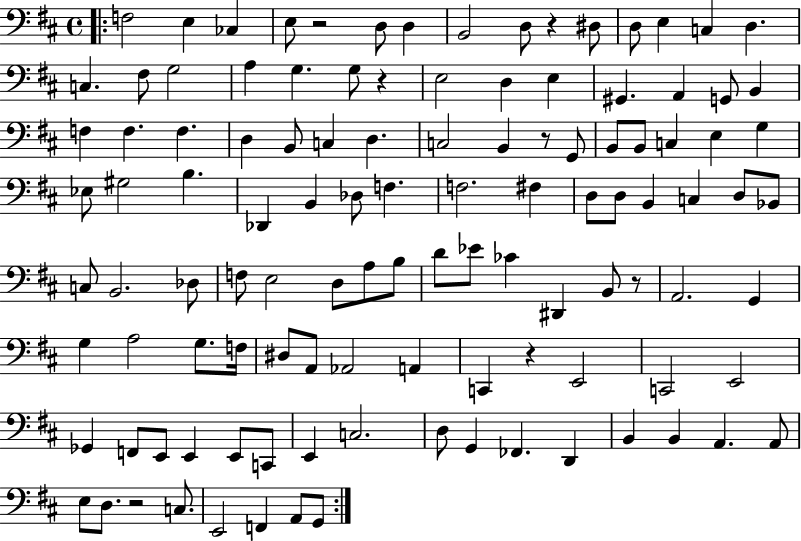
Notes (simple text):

F3/h E3/q Cb3/q E3/e R/h D3/e D3/q B2/h D3/e R/q D#3/e D3/e E3/q C3/q D3/q. C3/q. F#3/e G3/h A3/q G3/q. G3/e R/q E3/h D3/q E3/q G#2/q. A2/q G2/e B2/q F3/q F3/q. F3/q. D3/q B2/e C3/q D3/q. C3/h B2/q R/e G2/e B2/e B2/e C3/q E3/q G3/q Eb3/e G#3/h B3/q. Db2/q B2/q Db3/e F3/q. F3/h. F#3/q D3/e D3/e B2/q C3/q D3/e Bb2/e C3/e B2/h. Db3/e F3/e E3/h D3/e A3/e B3/e D4/e Eb4/e Cb4/q D#2/q B2/e R/e A2/h. G2/q G3/q A3/h G3/e. F3/s D#3/e A2/e Ab2/h A2/q C2/q R/q E2/h C2/h E2/h Gb2/q F2/e E2/e E2/q E2/e C2/e E2/q C3/h. D3/e G2/q Fb2/q. D2/q B2/q B2/q A2/q. A2/e E3/e D3/e. R/h C3/e. E2/h F2/q A2/e G2/e